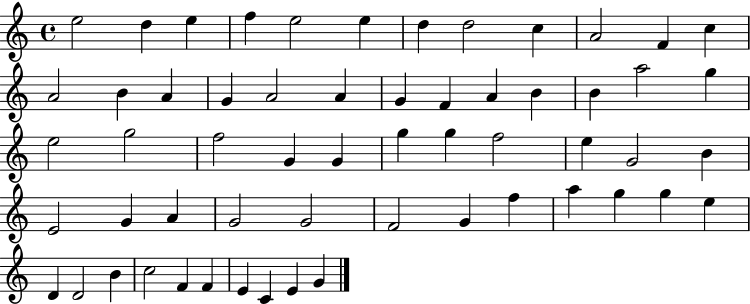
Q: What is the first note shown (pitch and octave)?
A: E5